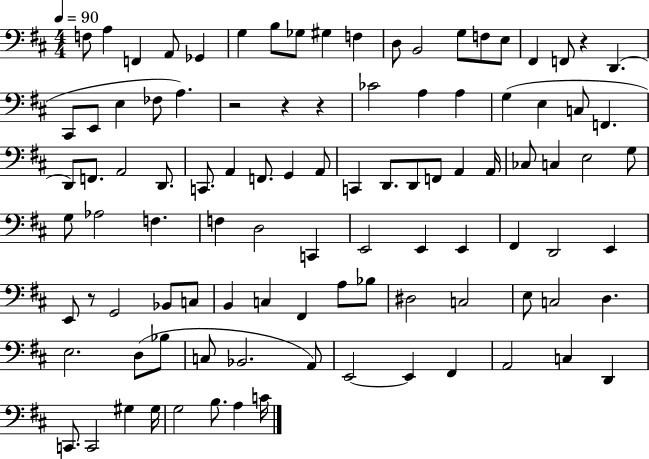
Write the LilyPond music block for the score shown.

{
  \clef bass
  \numericTimeSignature
  \time 4/4
  \key d \major
  \tempo 4 = 90
  f8 a4 f,4 a,8 ges,4 | g4 b8 ges8 gis4 f4 | d8 b,2 g8 f8 e8 | fis,4 f,8 r4 d,4.( | \break cis,8 e,8 e4 fes8 a4.) | r2 r4 r4 | ces'2 a4 a4 | g4( e4 c8 f,4. | \break d,8) f,8. a,2 d,8. | c,8. a,4 f,8. g,4 a,8 | c,4 d,8. d,8 f,8 a,4 a,16 | ces8 c4 e2 g8 | \break g8 aes2 f4. | f4 d2 c,4 | e,2 e,4 e,4 | fis,4 d,2 e,4 | \break e,8 r8 g,2 bes,8 c8 | b,4 c4 fis,4 a8 bes8 | dis2 c2 | e8 c2 d4. | \break e2. d8( bes8 | c8 bes,2. a,8) | e,2~ e,4 fis,4 | a,2 c4 d,4 | \break c,8. c,2 gis4 gis16 | g2 b8. a4 c'16 | \bar "|."
}